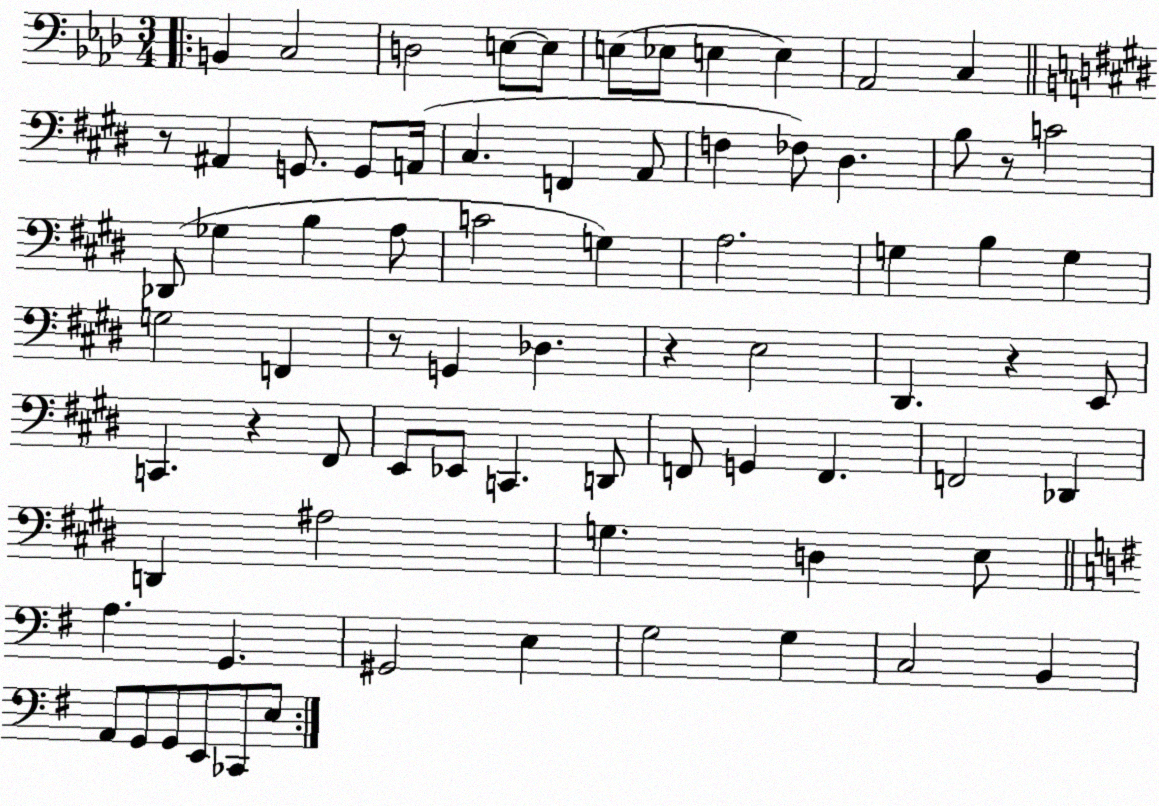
X:1
T:
M:3/4
L:1/8
K:Ab clef=bass
|: =B,,2 C,4 | =D,4 =E,- =E, | (=E, _E, =E,2 =E,2) | A,,4 C,2 ||
K:E clef=bass
z ^A,,2 =G,,3/2 =G,, (=A,,/2 | C,3 =F,,2 A,, | =F,2 _F,) D,3 | B, z =C4 |
(_D,, _G,2 B,2 A, | =C4 =G,2) | A,6 | =G,2 B,2 =G,2 |
=G,4 =F,,2 | z =G,,2 _D,3 | z2 E,4 | D,,3 z2 E,, |
=C,,3 z2 F,, | E,, _E,, =C,,3 =D,, | =F,, =G,,2 =F,,3 | =F,,4 _D,,2 |
=D,,2 ^A,4 | =G,3 =D,2 E, ||
K:G clef=bass
A,3 G,,3 | ^G,,4 E,2 | G,4 G,2 | C,4 B,,2 |
A,, G,, G,, E,, _C,, E, :|